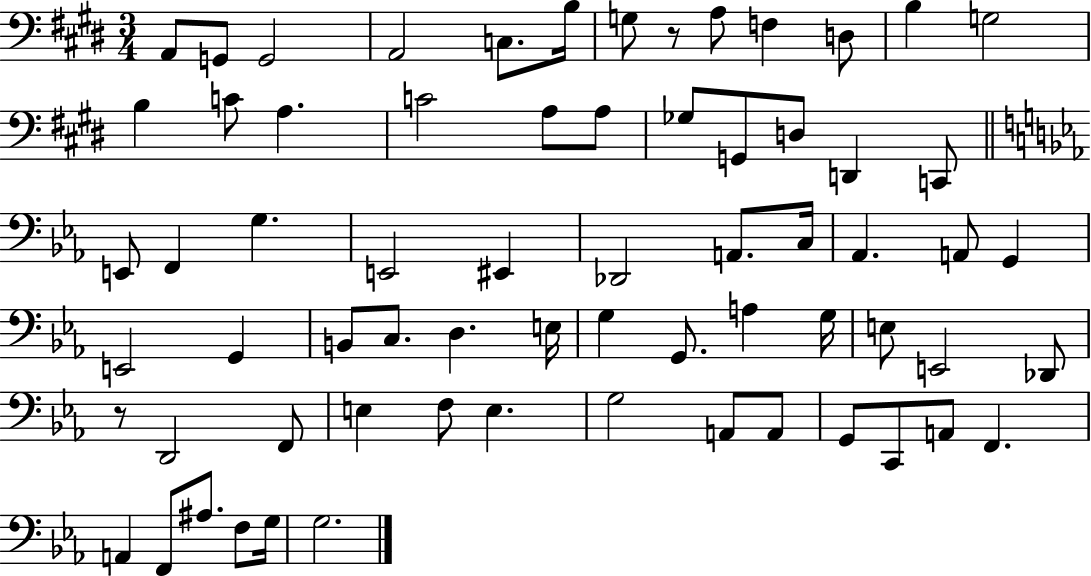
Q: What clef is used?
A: bass